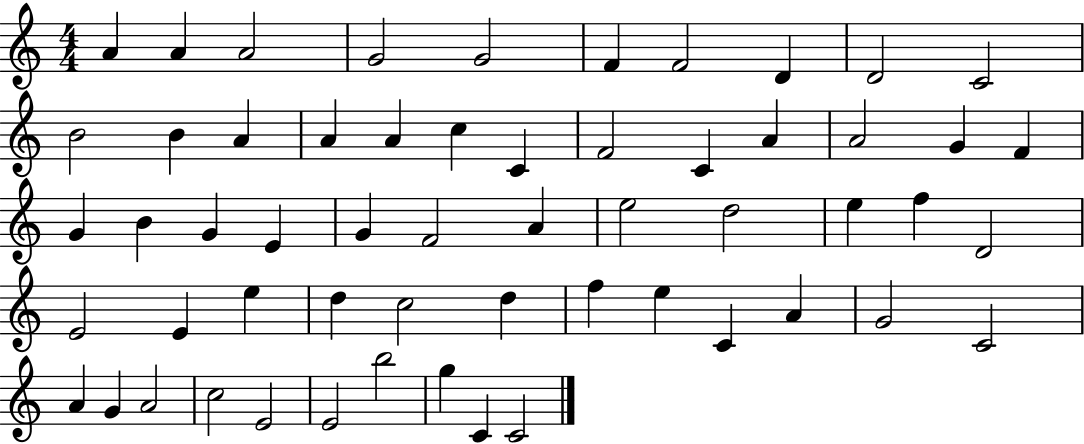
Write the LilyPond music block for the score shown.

{
  \clef treble
  \numericTimeSignature
  \time 4/4
  \key c \major
  a'4 a'4 a'2 | g'2 g'2 | f'4 f'2 d'4 | d'2 c'2 | \break b'2 b'4 a'4 | a'4 a'4 c''4 c'4 | f'2 c'4 a'4 | a'2 g'4 f'4 | \break g'4 b'4 g'4 e'4 | g'4 f'2 a'4 | e''2 d''2 | e''4 f''4 d'2 | \break e'2 e'4 e''4 | d''4 c''2 d''4 | f''4 e''4 c'4 a'4 | g'2 c'2 | \break a'4 g'4 a'2 | c''2 e'2 | e'2 b''2 | g''4 c'4 c'2 | \break \bar "|."
}